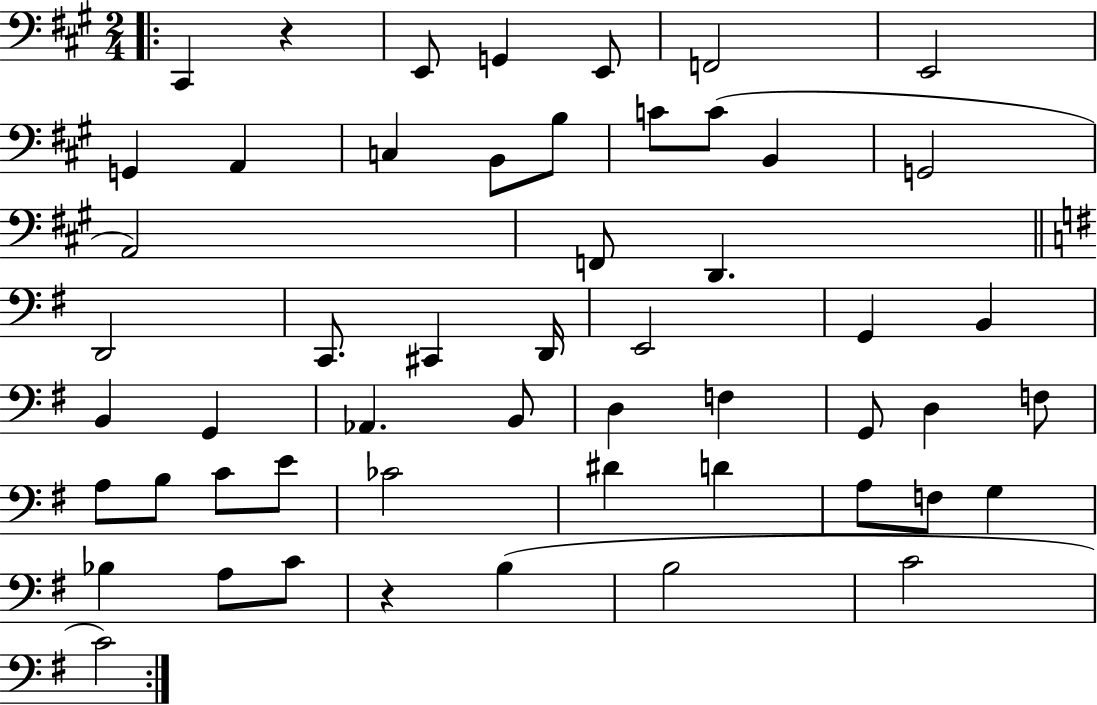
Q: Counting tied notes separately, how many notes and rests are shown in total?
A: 53